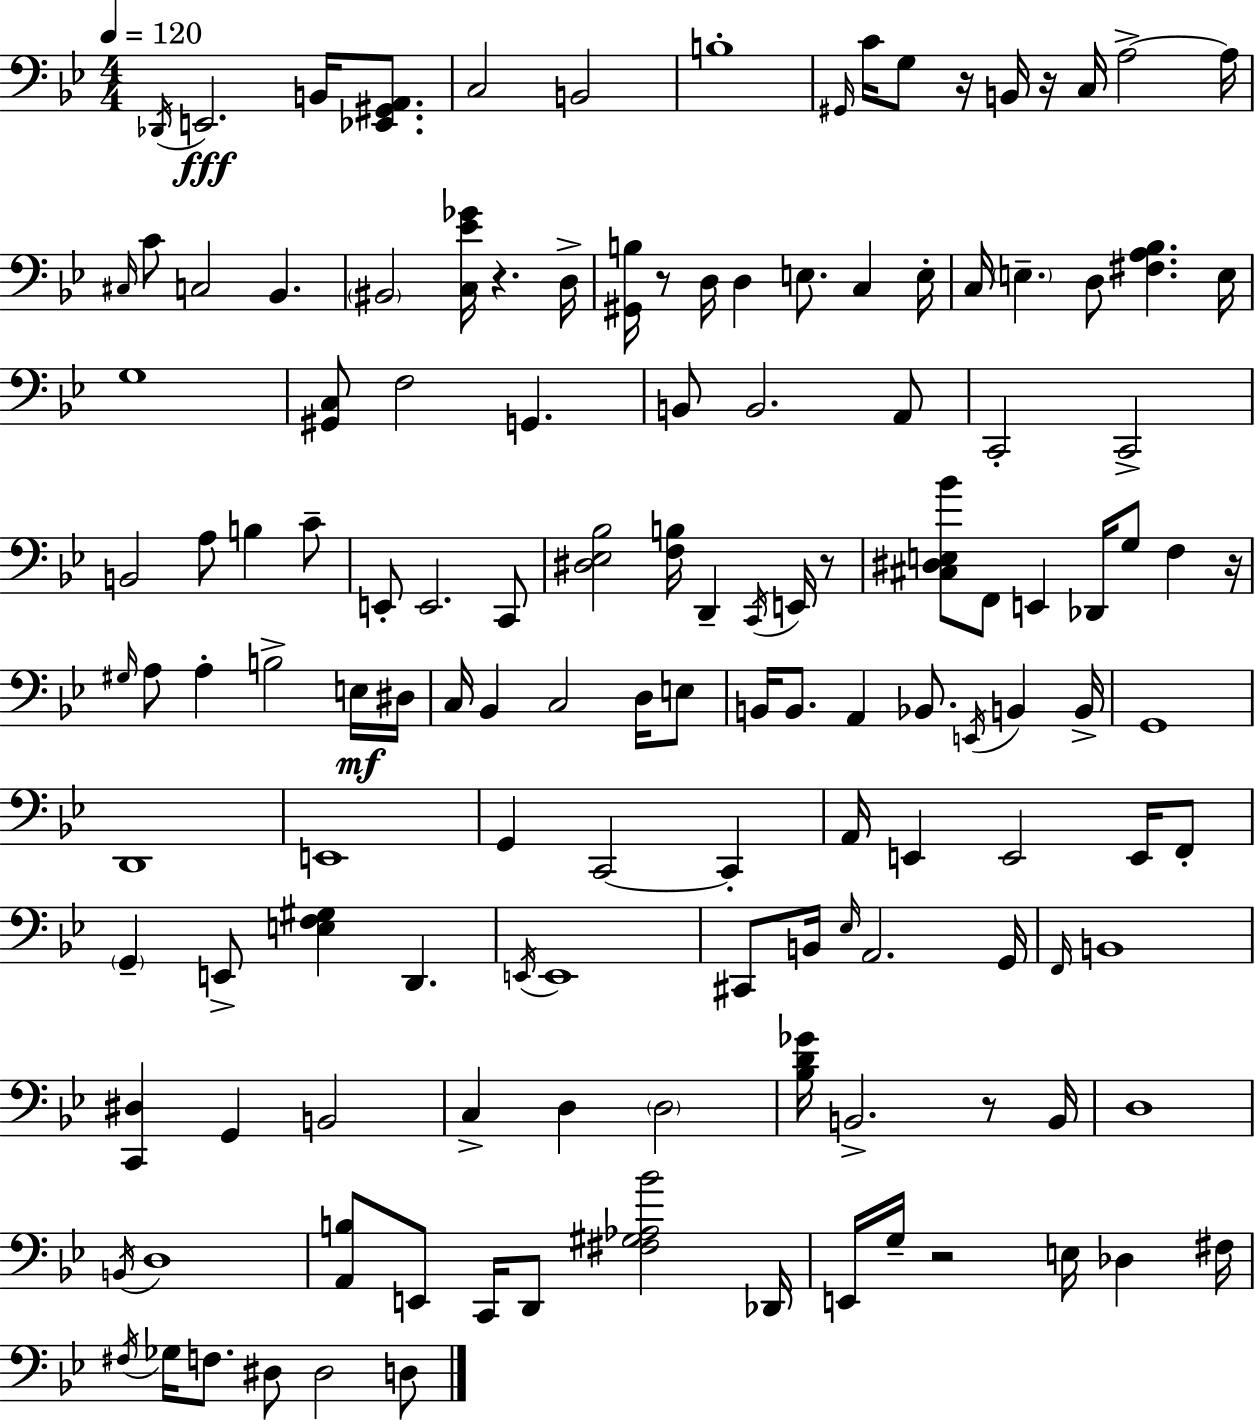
X:1
T:
M:4/4
L:1/8
Q:1/4=120
K:Bb clef=bass
{/_D,,/2} !fff!=E,,6 =B,,/2 [_E,,^G,,A,,]3/2 | C,4 =B,,4 | .=B,8 | {^G,,/2} C/2 =G, z/2 =B,,/2 z/2 C,/2 !accent!A,4- A,/2 |
{^C,/2} =C =C,4 B,,3 | ^B,,4 [C,E_G]/2 z3 !accent!D,/2 | [^G,,=B,]/2 z D,/2 D,2 =E,3/2 C,2 .=E,/2 | C,/2 !tenuto!=E,3 D, [^F,A,B,]3 =E,/2 |
G,8 | [^G,,C,] F,4 =G,,3 | =B,, =B,,6 A,, | .C,,4 !accent!C,,4 |
=B,,4 A, =B,2 !tenuto!C | .=E,, =E,,6 C,, | [^D,E,B,]4 [F,=B,]/2 !tenuto!=D,,2 {/C,,/2} =E,,/2 z | [^C,^D,=E,B] F,, =E,,2 _D,,/2 G, F,2 z/2 |
{^G,/2} A, .A,2 !accent!=B,4 !mf!=E,/2 ^D,/2 | C,/2 B,,2 C,4 D,/2 =E, | =B,,/2 =B,,3/2 A,,2 _B,,3/2 {/=E,,/2} =B,,2 !accent!=B,,/2 | G,,8 |
D,,8 | =E,,8 | G,,2 C,,4- .C,,2 | A,,/2 =E,,2 =E,,4 =E,,/2 .F,, |
!tenuto!G,,2 !accent!=E,, [=E,F,^G,]2 D,,3 | {/=E,,/2} =E,,8 | ^C,, =B,,/2 {E,/2} A,,6 G,,/2 | {F,,/2} =B,,8 |
[C,,^D,]2 G,,2 =B,,4 | !accent!C,2 D,2 D,4 | [B,D_G]/2 !accent!=B,,6 z =B,,/2 | D,8 |
{/=B,,/2} D,8 | [A,,=B,] =E,, C,,/2 D,, [^F,^G,_A,_B]4 _D,,/2 | =E,,/2 !tenuto!G,/2 z4 =E,/2 _D,2 ^F,/2 | {/^F,/2} _G,/2 =F,3/2 ^D, ^D,4 =D, |]